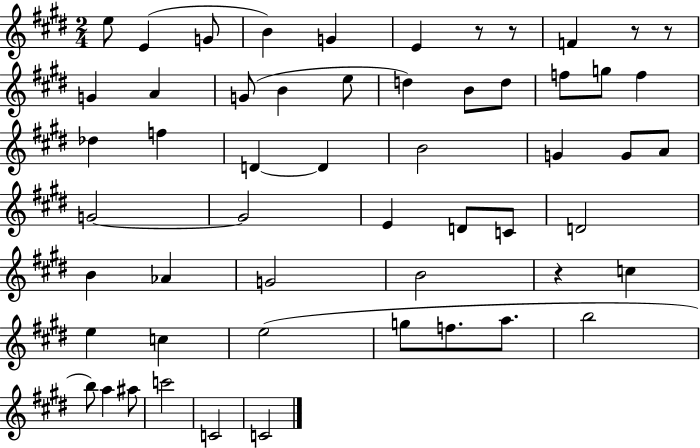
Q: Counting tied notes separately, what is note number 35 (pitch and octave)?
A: G4